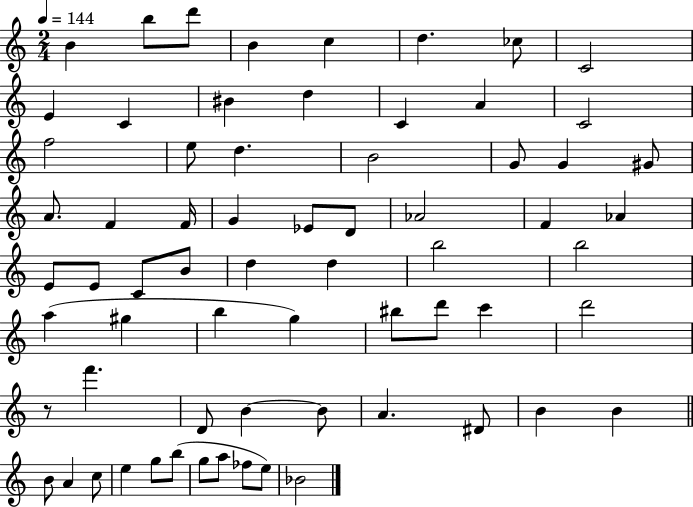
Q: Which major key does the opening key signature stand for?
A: C major